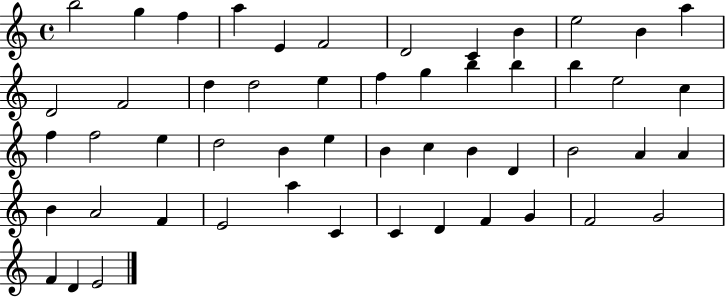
{
  \clef treble
  \time 4/4
  \defaultTimeSignature
  \key c \major
  b''2 g''4 f''4 | a''4 e'4 f'2 | d'2 c'4 b'4 | e''2 b'4 a''4 | \break d'2 f'2 | d''4 d''2 e''4 | f''4 g''4 b''4 b''4 | b''4 e''2 c''4 | \break f''4 f''2 e''4 | d''2 b'4 e''4 | b'4 c''4 b'4 d'4 | b'2 a'4 a'4 | \break b'4 a'2 f'4 | e'2 a''4 c'4 | c'4 d'4 f'4 g'4 | f'2 g'2 | \break f'4 d'4 e'2 | \bar "|."
}